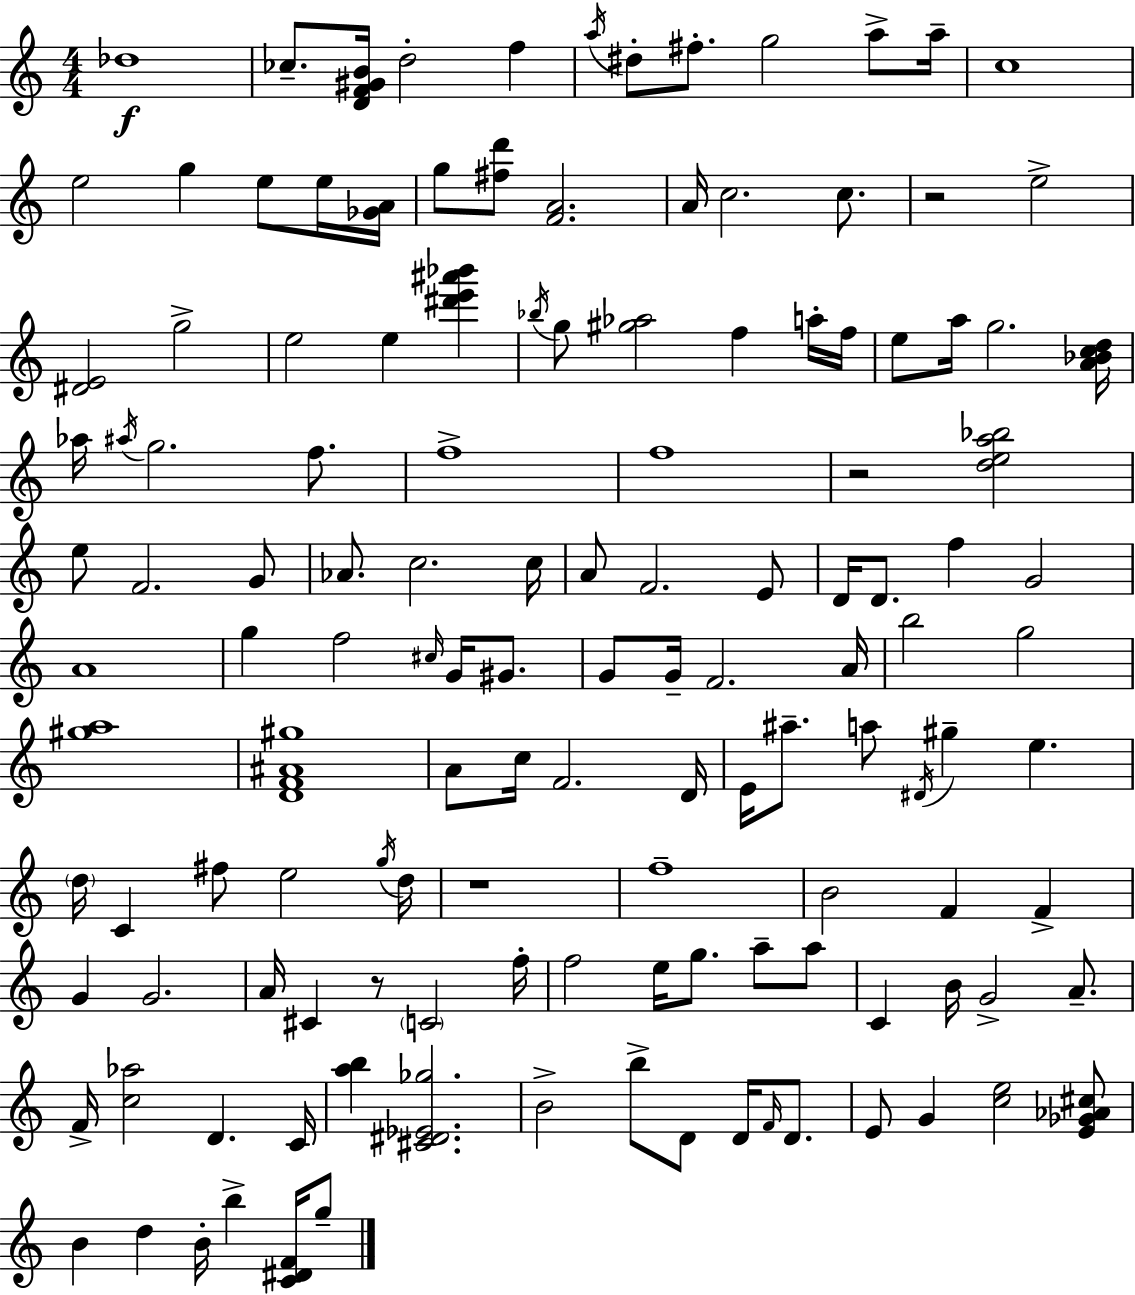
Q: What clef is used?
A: treble